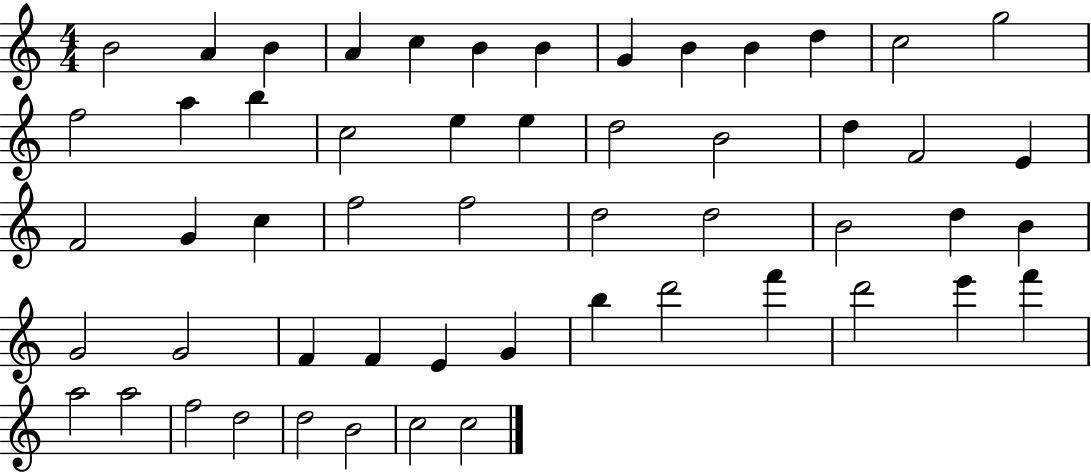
X:1
T:
M:4/4
L:1/8
K:C
B4 A2 B2 | A2 c2 B2 B2 | G2 B2 B2 d2 | c4 g4 |
f4 a2 b2 | c4 e2 e2 | d4 B4 | d2 F4 E2 |
F4 G2 c2 | f4 f4 | d4 d4 | B4 d2 B2 |
G4 G4 | F2 F2 E2 G2 | b2 d'4 f'2 | d'4 e'2 f'2 |
a4 a4 | f4 d4 | d4 B4 | c4 c4 |]